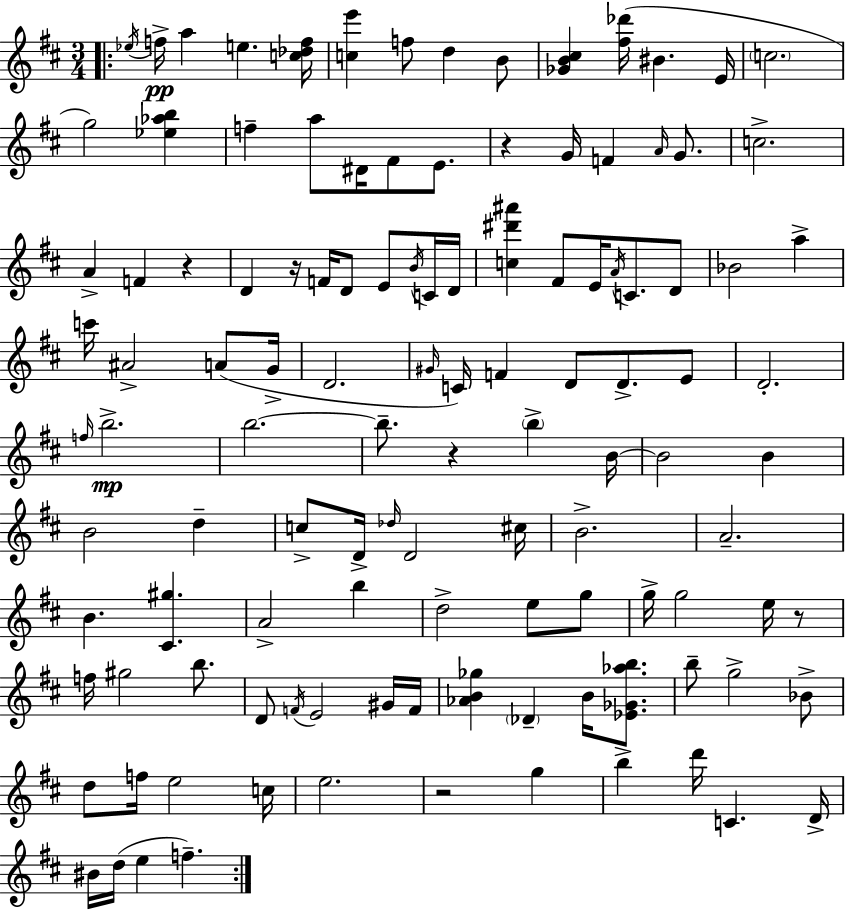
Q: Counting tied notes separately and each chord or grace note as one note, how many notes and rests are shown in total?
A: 117